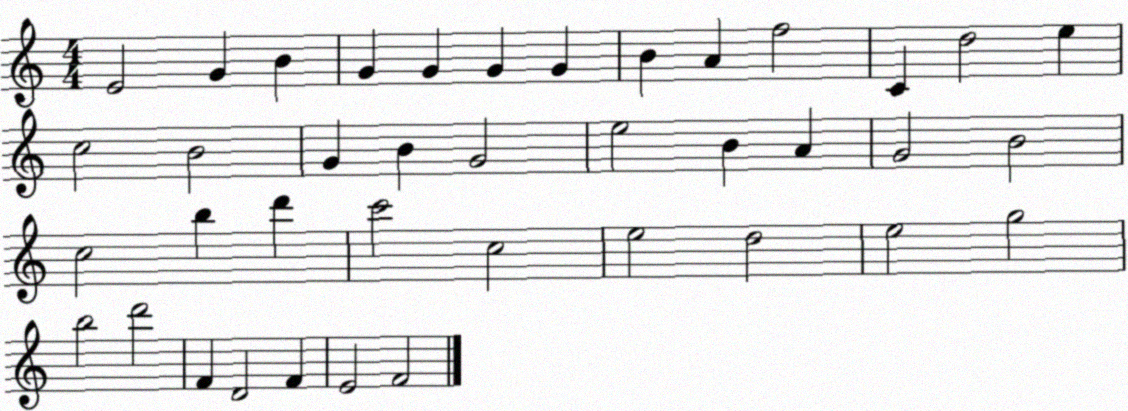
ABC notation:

X:1
T:
M:4/4
L:1/8
K:C
E4 G2 B2 | G2 G2 G2 G2 | B2 A2 f4 | C2 d4 e2 |
c4 B4 | G2 B2 G4 | e4 B2 A2 | G4 B4 |
c4 b2 d'2 | c'4 c4 | e4 d4 | e4 g4 |
b4 d'4 | F2 D4 F2 | E4 F4 |]